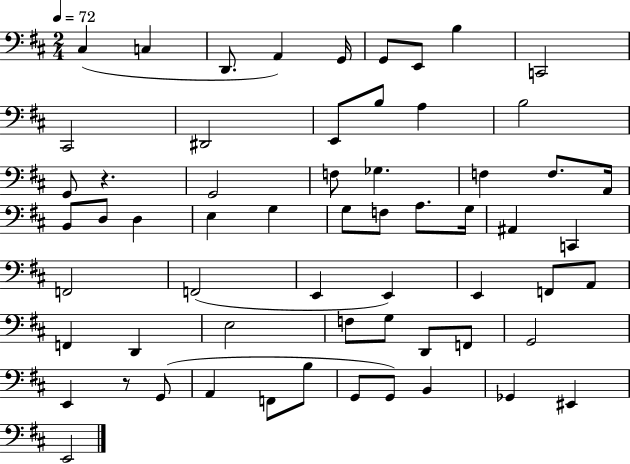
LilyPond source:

{
  \clef bass
  \numericTimeSignature
  \time 2/4
  \key d \major
  \tempo 4 = 72
  cis4( c4 | d,8. a,4) g,16 | g,8 e,8 b4 | c,2 | \break cis,2 | dis,2 | e,8 b8 a4 | b2 | \break g,8 r4. | g,2 | f8 ges4. | f4 f8. a,16 | \break b,8 d8 d4 | e4 g4 | g8 f8 a8. g16 | ais,4 c,4 | \break f,2 | f,2( | e,4 e,4) | e,4 f,8 a,8 | \break f,4 d,4 | e2 | f8 g8 d,8 f,8 | g,2 | \break e,4 r8 g,8( | a,4 f,8 b8 | g,8 g,8) b,4 | ges,4 eis,4 | \break e,2 | \bar "|."
}